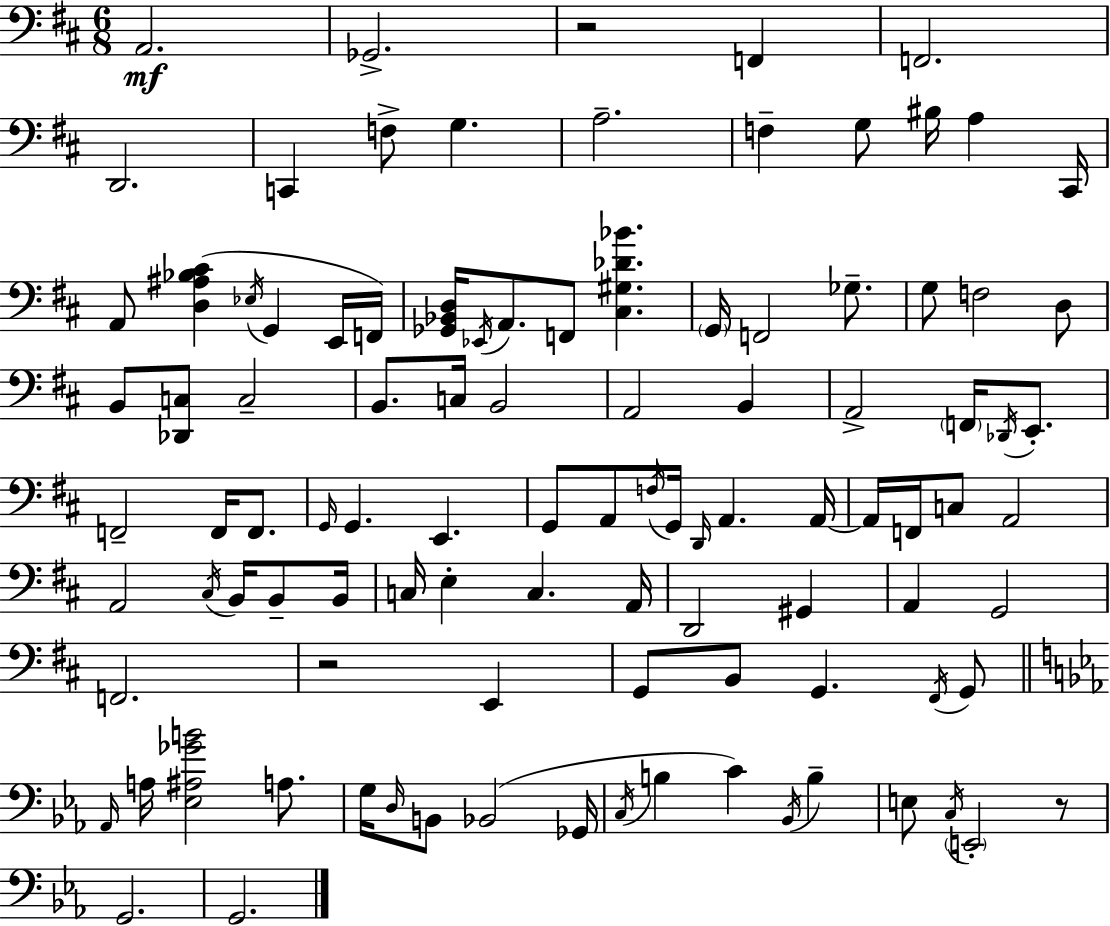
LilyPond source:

{
  \clef bass
  \numericTimeSignature
  \time 6/8
  \key d \major
  a,2.\mf | ges,2.-> | r2 f,4 | f,2. | \break d,2. | c,4 f8-> g4. | a2.-- | f4-- g8 bis16 a4 cis,16 | \break a,8 <d ais bes cis'>4( \acciaccatura { ees16 } g,4 e,16 f,16) | <ges, bes, d>16 \acciaccatura { ees,16 } a,8. f,8 <cis gis des' bes'>4. | \parenthesize g,16 f,2 ges8.-- | g8 f2 d8 | \break b,8 <des, c>8 c2-- | b,8. c16 b,2 | a,2 b,4 | a,2-> \parenthesize f,16 \acciaccatura { des,16 } e,8.-. | \break f,2-- f,16 f,8. | \grace { g,16 } g,4. e,4. | g,8 a,8 \acciaccatura { f16 } g,16 \grace { d,16 } a,4. a,16~ | a,16 f,16 c8 a,2 | \break a,2 \acciaccatura { cis16 } b,16 b,8-- b,16 | c16 e4-. c4. a,16 | d,2 gis,4 | a,4 g,2 | \break f,2. | r2 e,4 | g,8 b,8 g,4. \acciaccatura { fis,16 } g,8 | \bar "||" \break \key ees \major \grace { aes,16 } a16 <ees ais ges' b'>2 a8. | g16 \grace { d16 } b,8 bes,2( ges,16 | \acciaccatura { c16 } b4 c'4) \acciaccatura { bes,16 } b4-- | e8 \acciaccatura { c16 } \parenthesize e,2-. r8 | \break g,2. | g,2. | \bar "|."
}